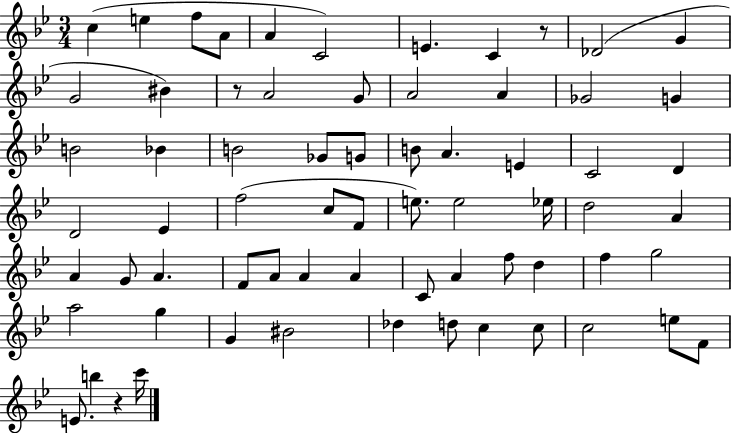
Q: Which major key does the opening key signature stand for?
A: Bb major